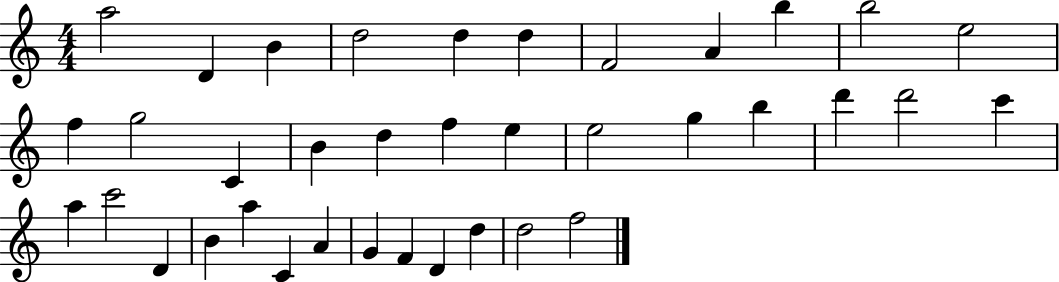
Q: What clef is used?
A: treble